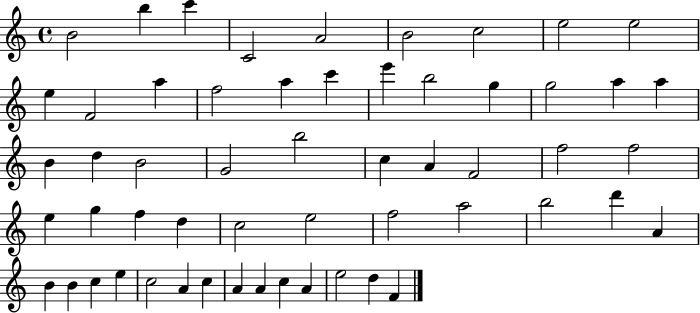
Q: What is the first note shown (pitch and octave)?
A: B4